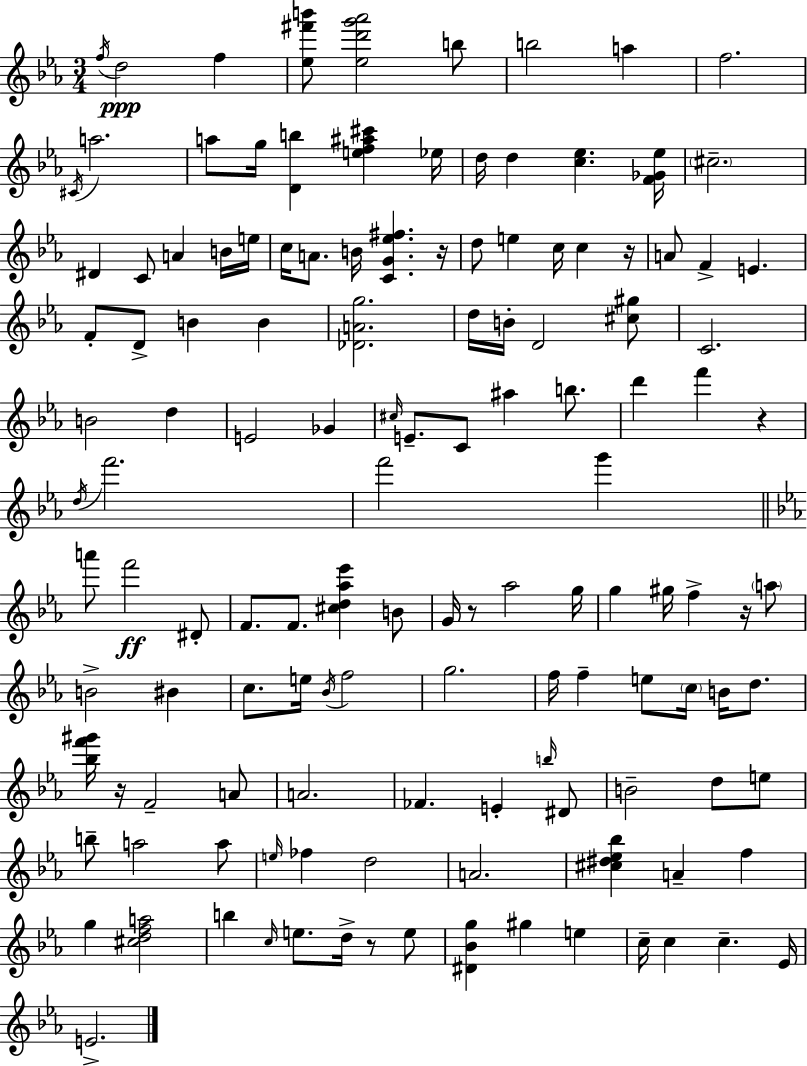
{F5/s} D5/h F5/q [Eb5,F#6,B6]/e [Eb5,D6,G6,Ab6]/h B5/e B5/h A5/q F5/h. {C#4/s} A5/h. A5/e G5/s [D4,B5]/q [E5,F5,A#5,C#6]/q Eb5/s D5/s D5/q [C5,Eb5]/q. [F4,Gb4,Eb5]/s C#5/h. D#4/q C4/e A4/q B4/s E5/s C5/s A4/e. B4/s [C4,G4,Eb5,F#5]/q. R/s D5/e E5/q C5/s C5/q R/s A4/e F4/q E4/q. F4/e D4/e B4/q B4/q [Db4,A4,G5]/h. D5/s B4/s D4/h [C#5,G#5]/e C4/h. B4/h D5/q E4/h Gb4/q {C#5/s} E4/e. C4/e A#5/q B5/e. D6/q F6/q R/q {D5/s} F6/h. F6/h G6/q A6/e F6/h D#4/e F4/e. F4/e. [C#5,D5,Ab5,Eb6]/q B4/e G4/s R/e Ab5/h G5/s G5/q G#5/s F5/q R/s A5/e B4/h B#4/q C5/e. E5/s {Bb4/s} F5/h G5/h. F5/s F5/q E5/e C5/s B4/s D5/e. [Bb5,F6,G#6]/s R/s F4/h A4/e A4/h. Fb4/q. E4/q {B5/s} D#4/e B4/h D5/e E5/e B5/e A5/h A5/e {E5/s} Fb5/q D5/h A4/h. [C#5,D#5,Eb5,Bb5]/q A4/q F5/q G5/q [C#5,D5,F5,A5]/h B5/q {C5/s} E5/e. D5/s R/e E5/e [D#4,Bb4,G5]/q G#5/q E5/q C5/s C5/q C5/q. Eb4/s E4/h.